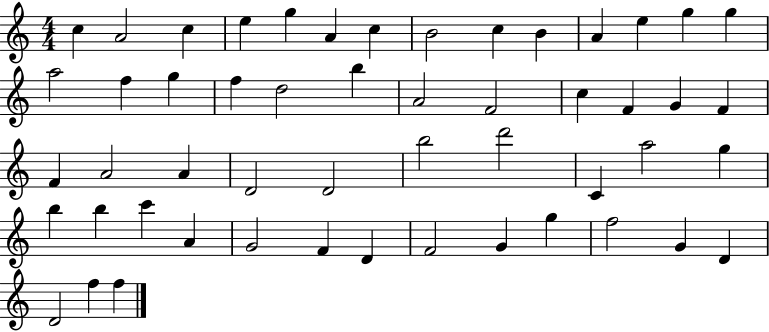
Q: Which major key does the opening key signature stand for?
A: C major